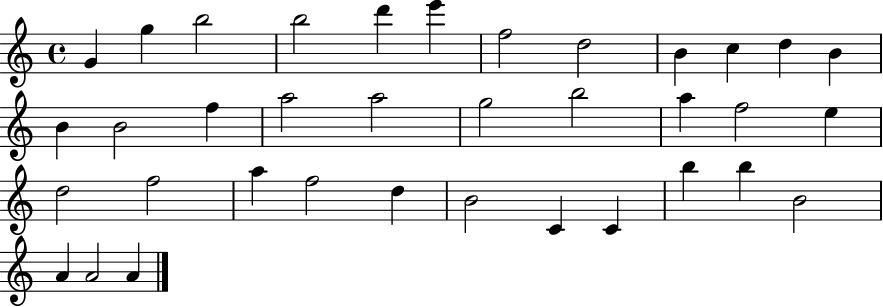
X:1
T:
M:C
L:1/8
K:C
G2 g2 b4 | b4 d'2 e'2 | f4 d4 | B2 c2 d2 B2 |
B2 B4 f2 | a4 a4 | g4 b4 | a2 f4 e2 |
d4 f4 | a2 f4 d2 | B4 C2 C2 | b2 b2 B4 |
A2 A4 A2 |]